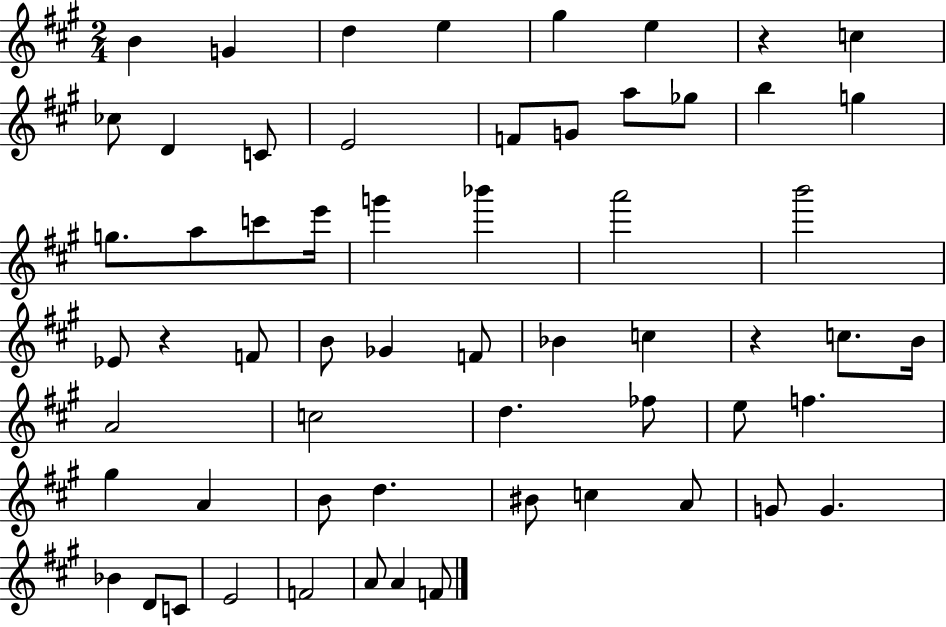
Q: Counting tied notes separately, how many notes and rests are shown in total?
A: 60